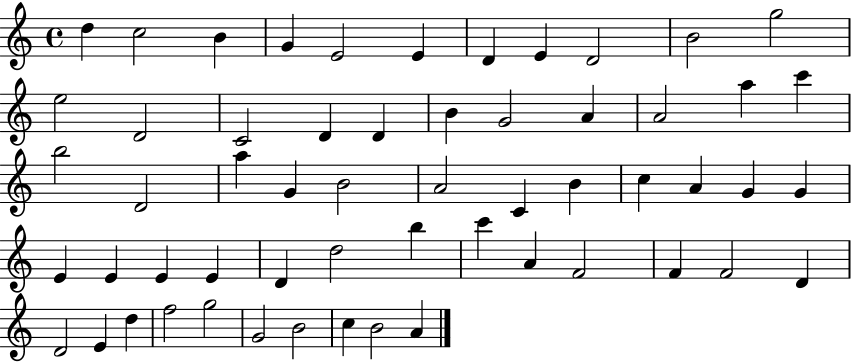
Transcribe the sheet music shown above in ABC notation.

X:1
T:
M:C
L:1/8
K:C
d2 c4 B2 | G2 E4 E2 | D2 E2 D4 | B4 g4 |
e4 D4 | C4 D2 D2 | B2 G4 A2 | A4 a2 c'2 |
b4 D4 | a2 G2 B4 | A4 C2 B2 | c2 A2 G2 G2 |
E2 E2 E2 E2 | D2 d4 b2 | c'2 A2 F4 | F2 F4 D2 |
D4 E2 d2 | f4 g4 | G4 B4 | c2 B4 A2 |]